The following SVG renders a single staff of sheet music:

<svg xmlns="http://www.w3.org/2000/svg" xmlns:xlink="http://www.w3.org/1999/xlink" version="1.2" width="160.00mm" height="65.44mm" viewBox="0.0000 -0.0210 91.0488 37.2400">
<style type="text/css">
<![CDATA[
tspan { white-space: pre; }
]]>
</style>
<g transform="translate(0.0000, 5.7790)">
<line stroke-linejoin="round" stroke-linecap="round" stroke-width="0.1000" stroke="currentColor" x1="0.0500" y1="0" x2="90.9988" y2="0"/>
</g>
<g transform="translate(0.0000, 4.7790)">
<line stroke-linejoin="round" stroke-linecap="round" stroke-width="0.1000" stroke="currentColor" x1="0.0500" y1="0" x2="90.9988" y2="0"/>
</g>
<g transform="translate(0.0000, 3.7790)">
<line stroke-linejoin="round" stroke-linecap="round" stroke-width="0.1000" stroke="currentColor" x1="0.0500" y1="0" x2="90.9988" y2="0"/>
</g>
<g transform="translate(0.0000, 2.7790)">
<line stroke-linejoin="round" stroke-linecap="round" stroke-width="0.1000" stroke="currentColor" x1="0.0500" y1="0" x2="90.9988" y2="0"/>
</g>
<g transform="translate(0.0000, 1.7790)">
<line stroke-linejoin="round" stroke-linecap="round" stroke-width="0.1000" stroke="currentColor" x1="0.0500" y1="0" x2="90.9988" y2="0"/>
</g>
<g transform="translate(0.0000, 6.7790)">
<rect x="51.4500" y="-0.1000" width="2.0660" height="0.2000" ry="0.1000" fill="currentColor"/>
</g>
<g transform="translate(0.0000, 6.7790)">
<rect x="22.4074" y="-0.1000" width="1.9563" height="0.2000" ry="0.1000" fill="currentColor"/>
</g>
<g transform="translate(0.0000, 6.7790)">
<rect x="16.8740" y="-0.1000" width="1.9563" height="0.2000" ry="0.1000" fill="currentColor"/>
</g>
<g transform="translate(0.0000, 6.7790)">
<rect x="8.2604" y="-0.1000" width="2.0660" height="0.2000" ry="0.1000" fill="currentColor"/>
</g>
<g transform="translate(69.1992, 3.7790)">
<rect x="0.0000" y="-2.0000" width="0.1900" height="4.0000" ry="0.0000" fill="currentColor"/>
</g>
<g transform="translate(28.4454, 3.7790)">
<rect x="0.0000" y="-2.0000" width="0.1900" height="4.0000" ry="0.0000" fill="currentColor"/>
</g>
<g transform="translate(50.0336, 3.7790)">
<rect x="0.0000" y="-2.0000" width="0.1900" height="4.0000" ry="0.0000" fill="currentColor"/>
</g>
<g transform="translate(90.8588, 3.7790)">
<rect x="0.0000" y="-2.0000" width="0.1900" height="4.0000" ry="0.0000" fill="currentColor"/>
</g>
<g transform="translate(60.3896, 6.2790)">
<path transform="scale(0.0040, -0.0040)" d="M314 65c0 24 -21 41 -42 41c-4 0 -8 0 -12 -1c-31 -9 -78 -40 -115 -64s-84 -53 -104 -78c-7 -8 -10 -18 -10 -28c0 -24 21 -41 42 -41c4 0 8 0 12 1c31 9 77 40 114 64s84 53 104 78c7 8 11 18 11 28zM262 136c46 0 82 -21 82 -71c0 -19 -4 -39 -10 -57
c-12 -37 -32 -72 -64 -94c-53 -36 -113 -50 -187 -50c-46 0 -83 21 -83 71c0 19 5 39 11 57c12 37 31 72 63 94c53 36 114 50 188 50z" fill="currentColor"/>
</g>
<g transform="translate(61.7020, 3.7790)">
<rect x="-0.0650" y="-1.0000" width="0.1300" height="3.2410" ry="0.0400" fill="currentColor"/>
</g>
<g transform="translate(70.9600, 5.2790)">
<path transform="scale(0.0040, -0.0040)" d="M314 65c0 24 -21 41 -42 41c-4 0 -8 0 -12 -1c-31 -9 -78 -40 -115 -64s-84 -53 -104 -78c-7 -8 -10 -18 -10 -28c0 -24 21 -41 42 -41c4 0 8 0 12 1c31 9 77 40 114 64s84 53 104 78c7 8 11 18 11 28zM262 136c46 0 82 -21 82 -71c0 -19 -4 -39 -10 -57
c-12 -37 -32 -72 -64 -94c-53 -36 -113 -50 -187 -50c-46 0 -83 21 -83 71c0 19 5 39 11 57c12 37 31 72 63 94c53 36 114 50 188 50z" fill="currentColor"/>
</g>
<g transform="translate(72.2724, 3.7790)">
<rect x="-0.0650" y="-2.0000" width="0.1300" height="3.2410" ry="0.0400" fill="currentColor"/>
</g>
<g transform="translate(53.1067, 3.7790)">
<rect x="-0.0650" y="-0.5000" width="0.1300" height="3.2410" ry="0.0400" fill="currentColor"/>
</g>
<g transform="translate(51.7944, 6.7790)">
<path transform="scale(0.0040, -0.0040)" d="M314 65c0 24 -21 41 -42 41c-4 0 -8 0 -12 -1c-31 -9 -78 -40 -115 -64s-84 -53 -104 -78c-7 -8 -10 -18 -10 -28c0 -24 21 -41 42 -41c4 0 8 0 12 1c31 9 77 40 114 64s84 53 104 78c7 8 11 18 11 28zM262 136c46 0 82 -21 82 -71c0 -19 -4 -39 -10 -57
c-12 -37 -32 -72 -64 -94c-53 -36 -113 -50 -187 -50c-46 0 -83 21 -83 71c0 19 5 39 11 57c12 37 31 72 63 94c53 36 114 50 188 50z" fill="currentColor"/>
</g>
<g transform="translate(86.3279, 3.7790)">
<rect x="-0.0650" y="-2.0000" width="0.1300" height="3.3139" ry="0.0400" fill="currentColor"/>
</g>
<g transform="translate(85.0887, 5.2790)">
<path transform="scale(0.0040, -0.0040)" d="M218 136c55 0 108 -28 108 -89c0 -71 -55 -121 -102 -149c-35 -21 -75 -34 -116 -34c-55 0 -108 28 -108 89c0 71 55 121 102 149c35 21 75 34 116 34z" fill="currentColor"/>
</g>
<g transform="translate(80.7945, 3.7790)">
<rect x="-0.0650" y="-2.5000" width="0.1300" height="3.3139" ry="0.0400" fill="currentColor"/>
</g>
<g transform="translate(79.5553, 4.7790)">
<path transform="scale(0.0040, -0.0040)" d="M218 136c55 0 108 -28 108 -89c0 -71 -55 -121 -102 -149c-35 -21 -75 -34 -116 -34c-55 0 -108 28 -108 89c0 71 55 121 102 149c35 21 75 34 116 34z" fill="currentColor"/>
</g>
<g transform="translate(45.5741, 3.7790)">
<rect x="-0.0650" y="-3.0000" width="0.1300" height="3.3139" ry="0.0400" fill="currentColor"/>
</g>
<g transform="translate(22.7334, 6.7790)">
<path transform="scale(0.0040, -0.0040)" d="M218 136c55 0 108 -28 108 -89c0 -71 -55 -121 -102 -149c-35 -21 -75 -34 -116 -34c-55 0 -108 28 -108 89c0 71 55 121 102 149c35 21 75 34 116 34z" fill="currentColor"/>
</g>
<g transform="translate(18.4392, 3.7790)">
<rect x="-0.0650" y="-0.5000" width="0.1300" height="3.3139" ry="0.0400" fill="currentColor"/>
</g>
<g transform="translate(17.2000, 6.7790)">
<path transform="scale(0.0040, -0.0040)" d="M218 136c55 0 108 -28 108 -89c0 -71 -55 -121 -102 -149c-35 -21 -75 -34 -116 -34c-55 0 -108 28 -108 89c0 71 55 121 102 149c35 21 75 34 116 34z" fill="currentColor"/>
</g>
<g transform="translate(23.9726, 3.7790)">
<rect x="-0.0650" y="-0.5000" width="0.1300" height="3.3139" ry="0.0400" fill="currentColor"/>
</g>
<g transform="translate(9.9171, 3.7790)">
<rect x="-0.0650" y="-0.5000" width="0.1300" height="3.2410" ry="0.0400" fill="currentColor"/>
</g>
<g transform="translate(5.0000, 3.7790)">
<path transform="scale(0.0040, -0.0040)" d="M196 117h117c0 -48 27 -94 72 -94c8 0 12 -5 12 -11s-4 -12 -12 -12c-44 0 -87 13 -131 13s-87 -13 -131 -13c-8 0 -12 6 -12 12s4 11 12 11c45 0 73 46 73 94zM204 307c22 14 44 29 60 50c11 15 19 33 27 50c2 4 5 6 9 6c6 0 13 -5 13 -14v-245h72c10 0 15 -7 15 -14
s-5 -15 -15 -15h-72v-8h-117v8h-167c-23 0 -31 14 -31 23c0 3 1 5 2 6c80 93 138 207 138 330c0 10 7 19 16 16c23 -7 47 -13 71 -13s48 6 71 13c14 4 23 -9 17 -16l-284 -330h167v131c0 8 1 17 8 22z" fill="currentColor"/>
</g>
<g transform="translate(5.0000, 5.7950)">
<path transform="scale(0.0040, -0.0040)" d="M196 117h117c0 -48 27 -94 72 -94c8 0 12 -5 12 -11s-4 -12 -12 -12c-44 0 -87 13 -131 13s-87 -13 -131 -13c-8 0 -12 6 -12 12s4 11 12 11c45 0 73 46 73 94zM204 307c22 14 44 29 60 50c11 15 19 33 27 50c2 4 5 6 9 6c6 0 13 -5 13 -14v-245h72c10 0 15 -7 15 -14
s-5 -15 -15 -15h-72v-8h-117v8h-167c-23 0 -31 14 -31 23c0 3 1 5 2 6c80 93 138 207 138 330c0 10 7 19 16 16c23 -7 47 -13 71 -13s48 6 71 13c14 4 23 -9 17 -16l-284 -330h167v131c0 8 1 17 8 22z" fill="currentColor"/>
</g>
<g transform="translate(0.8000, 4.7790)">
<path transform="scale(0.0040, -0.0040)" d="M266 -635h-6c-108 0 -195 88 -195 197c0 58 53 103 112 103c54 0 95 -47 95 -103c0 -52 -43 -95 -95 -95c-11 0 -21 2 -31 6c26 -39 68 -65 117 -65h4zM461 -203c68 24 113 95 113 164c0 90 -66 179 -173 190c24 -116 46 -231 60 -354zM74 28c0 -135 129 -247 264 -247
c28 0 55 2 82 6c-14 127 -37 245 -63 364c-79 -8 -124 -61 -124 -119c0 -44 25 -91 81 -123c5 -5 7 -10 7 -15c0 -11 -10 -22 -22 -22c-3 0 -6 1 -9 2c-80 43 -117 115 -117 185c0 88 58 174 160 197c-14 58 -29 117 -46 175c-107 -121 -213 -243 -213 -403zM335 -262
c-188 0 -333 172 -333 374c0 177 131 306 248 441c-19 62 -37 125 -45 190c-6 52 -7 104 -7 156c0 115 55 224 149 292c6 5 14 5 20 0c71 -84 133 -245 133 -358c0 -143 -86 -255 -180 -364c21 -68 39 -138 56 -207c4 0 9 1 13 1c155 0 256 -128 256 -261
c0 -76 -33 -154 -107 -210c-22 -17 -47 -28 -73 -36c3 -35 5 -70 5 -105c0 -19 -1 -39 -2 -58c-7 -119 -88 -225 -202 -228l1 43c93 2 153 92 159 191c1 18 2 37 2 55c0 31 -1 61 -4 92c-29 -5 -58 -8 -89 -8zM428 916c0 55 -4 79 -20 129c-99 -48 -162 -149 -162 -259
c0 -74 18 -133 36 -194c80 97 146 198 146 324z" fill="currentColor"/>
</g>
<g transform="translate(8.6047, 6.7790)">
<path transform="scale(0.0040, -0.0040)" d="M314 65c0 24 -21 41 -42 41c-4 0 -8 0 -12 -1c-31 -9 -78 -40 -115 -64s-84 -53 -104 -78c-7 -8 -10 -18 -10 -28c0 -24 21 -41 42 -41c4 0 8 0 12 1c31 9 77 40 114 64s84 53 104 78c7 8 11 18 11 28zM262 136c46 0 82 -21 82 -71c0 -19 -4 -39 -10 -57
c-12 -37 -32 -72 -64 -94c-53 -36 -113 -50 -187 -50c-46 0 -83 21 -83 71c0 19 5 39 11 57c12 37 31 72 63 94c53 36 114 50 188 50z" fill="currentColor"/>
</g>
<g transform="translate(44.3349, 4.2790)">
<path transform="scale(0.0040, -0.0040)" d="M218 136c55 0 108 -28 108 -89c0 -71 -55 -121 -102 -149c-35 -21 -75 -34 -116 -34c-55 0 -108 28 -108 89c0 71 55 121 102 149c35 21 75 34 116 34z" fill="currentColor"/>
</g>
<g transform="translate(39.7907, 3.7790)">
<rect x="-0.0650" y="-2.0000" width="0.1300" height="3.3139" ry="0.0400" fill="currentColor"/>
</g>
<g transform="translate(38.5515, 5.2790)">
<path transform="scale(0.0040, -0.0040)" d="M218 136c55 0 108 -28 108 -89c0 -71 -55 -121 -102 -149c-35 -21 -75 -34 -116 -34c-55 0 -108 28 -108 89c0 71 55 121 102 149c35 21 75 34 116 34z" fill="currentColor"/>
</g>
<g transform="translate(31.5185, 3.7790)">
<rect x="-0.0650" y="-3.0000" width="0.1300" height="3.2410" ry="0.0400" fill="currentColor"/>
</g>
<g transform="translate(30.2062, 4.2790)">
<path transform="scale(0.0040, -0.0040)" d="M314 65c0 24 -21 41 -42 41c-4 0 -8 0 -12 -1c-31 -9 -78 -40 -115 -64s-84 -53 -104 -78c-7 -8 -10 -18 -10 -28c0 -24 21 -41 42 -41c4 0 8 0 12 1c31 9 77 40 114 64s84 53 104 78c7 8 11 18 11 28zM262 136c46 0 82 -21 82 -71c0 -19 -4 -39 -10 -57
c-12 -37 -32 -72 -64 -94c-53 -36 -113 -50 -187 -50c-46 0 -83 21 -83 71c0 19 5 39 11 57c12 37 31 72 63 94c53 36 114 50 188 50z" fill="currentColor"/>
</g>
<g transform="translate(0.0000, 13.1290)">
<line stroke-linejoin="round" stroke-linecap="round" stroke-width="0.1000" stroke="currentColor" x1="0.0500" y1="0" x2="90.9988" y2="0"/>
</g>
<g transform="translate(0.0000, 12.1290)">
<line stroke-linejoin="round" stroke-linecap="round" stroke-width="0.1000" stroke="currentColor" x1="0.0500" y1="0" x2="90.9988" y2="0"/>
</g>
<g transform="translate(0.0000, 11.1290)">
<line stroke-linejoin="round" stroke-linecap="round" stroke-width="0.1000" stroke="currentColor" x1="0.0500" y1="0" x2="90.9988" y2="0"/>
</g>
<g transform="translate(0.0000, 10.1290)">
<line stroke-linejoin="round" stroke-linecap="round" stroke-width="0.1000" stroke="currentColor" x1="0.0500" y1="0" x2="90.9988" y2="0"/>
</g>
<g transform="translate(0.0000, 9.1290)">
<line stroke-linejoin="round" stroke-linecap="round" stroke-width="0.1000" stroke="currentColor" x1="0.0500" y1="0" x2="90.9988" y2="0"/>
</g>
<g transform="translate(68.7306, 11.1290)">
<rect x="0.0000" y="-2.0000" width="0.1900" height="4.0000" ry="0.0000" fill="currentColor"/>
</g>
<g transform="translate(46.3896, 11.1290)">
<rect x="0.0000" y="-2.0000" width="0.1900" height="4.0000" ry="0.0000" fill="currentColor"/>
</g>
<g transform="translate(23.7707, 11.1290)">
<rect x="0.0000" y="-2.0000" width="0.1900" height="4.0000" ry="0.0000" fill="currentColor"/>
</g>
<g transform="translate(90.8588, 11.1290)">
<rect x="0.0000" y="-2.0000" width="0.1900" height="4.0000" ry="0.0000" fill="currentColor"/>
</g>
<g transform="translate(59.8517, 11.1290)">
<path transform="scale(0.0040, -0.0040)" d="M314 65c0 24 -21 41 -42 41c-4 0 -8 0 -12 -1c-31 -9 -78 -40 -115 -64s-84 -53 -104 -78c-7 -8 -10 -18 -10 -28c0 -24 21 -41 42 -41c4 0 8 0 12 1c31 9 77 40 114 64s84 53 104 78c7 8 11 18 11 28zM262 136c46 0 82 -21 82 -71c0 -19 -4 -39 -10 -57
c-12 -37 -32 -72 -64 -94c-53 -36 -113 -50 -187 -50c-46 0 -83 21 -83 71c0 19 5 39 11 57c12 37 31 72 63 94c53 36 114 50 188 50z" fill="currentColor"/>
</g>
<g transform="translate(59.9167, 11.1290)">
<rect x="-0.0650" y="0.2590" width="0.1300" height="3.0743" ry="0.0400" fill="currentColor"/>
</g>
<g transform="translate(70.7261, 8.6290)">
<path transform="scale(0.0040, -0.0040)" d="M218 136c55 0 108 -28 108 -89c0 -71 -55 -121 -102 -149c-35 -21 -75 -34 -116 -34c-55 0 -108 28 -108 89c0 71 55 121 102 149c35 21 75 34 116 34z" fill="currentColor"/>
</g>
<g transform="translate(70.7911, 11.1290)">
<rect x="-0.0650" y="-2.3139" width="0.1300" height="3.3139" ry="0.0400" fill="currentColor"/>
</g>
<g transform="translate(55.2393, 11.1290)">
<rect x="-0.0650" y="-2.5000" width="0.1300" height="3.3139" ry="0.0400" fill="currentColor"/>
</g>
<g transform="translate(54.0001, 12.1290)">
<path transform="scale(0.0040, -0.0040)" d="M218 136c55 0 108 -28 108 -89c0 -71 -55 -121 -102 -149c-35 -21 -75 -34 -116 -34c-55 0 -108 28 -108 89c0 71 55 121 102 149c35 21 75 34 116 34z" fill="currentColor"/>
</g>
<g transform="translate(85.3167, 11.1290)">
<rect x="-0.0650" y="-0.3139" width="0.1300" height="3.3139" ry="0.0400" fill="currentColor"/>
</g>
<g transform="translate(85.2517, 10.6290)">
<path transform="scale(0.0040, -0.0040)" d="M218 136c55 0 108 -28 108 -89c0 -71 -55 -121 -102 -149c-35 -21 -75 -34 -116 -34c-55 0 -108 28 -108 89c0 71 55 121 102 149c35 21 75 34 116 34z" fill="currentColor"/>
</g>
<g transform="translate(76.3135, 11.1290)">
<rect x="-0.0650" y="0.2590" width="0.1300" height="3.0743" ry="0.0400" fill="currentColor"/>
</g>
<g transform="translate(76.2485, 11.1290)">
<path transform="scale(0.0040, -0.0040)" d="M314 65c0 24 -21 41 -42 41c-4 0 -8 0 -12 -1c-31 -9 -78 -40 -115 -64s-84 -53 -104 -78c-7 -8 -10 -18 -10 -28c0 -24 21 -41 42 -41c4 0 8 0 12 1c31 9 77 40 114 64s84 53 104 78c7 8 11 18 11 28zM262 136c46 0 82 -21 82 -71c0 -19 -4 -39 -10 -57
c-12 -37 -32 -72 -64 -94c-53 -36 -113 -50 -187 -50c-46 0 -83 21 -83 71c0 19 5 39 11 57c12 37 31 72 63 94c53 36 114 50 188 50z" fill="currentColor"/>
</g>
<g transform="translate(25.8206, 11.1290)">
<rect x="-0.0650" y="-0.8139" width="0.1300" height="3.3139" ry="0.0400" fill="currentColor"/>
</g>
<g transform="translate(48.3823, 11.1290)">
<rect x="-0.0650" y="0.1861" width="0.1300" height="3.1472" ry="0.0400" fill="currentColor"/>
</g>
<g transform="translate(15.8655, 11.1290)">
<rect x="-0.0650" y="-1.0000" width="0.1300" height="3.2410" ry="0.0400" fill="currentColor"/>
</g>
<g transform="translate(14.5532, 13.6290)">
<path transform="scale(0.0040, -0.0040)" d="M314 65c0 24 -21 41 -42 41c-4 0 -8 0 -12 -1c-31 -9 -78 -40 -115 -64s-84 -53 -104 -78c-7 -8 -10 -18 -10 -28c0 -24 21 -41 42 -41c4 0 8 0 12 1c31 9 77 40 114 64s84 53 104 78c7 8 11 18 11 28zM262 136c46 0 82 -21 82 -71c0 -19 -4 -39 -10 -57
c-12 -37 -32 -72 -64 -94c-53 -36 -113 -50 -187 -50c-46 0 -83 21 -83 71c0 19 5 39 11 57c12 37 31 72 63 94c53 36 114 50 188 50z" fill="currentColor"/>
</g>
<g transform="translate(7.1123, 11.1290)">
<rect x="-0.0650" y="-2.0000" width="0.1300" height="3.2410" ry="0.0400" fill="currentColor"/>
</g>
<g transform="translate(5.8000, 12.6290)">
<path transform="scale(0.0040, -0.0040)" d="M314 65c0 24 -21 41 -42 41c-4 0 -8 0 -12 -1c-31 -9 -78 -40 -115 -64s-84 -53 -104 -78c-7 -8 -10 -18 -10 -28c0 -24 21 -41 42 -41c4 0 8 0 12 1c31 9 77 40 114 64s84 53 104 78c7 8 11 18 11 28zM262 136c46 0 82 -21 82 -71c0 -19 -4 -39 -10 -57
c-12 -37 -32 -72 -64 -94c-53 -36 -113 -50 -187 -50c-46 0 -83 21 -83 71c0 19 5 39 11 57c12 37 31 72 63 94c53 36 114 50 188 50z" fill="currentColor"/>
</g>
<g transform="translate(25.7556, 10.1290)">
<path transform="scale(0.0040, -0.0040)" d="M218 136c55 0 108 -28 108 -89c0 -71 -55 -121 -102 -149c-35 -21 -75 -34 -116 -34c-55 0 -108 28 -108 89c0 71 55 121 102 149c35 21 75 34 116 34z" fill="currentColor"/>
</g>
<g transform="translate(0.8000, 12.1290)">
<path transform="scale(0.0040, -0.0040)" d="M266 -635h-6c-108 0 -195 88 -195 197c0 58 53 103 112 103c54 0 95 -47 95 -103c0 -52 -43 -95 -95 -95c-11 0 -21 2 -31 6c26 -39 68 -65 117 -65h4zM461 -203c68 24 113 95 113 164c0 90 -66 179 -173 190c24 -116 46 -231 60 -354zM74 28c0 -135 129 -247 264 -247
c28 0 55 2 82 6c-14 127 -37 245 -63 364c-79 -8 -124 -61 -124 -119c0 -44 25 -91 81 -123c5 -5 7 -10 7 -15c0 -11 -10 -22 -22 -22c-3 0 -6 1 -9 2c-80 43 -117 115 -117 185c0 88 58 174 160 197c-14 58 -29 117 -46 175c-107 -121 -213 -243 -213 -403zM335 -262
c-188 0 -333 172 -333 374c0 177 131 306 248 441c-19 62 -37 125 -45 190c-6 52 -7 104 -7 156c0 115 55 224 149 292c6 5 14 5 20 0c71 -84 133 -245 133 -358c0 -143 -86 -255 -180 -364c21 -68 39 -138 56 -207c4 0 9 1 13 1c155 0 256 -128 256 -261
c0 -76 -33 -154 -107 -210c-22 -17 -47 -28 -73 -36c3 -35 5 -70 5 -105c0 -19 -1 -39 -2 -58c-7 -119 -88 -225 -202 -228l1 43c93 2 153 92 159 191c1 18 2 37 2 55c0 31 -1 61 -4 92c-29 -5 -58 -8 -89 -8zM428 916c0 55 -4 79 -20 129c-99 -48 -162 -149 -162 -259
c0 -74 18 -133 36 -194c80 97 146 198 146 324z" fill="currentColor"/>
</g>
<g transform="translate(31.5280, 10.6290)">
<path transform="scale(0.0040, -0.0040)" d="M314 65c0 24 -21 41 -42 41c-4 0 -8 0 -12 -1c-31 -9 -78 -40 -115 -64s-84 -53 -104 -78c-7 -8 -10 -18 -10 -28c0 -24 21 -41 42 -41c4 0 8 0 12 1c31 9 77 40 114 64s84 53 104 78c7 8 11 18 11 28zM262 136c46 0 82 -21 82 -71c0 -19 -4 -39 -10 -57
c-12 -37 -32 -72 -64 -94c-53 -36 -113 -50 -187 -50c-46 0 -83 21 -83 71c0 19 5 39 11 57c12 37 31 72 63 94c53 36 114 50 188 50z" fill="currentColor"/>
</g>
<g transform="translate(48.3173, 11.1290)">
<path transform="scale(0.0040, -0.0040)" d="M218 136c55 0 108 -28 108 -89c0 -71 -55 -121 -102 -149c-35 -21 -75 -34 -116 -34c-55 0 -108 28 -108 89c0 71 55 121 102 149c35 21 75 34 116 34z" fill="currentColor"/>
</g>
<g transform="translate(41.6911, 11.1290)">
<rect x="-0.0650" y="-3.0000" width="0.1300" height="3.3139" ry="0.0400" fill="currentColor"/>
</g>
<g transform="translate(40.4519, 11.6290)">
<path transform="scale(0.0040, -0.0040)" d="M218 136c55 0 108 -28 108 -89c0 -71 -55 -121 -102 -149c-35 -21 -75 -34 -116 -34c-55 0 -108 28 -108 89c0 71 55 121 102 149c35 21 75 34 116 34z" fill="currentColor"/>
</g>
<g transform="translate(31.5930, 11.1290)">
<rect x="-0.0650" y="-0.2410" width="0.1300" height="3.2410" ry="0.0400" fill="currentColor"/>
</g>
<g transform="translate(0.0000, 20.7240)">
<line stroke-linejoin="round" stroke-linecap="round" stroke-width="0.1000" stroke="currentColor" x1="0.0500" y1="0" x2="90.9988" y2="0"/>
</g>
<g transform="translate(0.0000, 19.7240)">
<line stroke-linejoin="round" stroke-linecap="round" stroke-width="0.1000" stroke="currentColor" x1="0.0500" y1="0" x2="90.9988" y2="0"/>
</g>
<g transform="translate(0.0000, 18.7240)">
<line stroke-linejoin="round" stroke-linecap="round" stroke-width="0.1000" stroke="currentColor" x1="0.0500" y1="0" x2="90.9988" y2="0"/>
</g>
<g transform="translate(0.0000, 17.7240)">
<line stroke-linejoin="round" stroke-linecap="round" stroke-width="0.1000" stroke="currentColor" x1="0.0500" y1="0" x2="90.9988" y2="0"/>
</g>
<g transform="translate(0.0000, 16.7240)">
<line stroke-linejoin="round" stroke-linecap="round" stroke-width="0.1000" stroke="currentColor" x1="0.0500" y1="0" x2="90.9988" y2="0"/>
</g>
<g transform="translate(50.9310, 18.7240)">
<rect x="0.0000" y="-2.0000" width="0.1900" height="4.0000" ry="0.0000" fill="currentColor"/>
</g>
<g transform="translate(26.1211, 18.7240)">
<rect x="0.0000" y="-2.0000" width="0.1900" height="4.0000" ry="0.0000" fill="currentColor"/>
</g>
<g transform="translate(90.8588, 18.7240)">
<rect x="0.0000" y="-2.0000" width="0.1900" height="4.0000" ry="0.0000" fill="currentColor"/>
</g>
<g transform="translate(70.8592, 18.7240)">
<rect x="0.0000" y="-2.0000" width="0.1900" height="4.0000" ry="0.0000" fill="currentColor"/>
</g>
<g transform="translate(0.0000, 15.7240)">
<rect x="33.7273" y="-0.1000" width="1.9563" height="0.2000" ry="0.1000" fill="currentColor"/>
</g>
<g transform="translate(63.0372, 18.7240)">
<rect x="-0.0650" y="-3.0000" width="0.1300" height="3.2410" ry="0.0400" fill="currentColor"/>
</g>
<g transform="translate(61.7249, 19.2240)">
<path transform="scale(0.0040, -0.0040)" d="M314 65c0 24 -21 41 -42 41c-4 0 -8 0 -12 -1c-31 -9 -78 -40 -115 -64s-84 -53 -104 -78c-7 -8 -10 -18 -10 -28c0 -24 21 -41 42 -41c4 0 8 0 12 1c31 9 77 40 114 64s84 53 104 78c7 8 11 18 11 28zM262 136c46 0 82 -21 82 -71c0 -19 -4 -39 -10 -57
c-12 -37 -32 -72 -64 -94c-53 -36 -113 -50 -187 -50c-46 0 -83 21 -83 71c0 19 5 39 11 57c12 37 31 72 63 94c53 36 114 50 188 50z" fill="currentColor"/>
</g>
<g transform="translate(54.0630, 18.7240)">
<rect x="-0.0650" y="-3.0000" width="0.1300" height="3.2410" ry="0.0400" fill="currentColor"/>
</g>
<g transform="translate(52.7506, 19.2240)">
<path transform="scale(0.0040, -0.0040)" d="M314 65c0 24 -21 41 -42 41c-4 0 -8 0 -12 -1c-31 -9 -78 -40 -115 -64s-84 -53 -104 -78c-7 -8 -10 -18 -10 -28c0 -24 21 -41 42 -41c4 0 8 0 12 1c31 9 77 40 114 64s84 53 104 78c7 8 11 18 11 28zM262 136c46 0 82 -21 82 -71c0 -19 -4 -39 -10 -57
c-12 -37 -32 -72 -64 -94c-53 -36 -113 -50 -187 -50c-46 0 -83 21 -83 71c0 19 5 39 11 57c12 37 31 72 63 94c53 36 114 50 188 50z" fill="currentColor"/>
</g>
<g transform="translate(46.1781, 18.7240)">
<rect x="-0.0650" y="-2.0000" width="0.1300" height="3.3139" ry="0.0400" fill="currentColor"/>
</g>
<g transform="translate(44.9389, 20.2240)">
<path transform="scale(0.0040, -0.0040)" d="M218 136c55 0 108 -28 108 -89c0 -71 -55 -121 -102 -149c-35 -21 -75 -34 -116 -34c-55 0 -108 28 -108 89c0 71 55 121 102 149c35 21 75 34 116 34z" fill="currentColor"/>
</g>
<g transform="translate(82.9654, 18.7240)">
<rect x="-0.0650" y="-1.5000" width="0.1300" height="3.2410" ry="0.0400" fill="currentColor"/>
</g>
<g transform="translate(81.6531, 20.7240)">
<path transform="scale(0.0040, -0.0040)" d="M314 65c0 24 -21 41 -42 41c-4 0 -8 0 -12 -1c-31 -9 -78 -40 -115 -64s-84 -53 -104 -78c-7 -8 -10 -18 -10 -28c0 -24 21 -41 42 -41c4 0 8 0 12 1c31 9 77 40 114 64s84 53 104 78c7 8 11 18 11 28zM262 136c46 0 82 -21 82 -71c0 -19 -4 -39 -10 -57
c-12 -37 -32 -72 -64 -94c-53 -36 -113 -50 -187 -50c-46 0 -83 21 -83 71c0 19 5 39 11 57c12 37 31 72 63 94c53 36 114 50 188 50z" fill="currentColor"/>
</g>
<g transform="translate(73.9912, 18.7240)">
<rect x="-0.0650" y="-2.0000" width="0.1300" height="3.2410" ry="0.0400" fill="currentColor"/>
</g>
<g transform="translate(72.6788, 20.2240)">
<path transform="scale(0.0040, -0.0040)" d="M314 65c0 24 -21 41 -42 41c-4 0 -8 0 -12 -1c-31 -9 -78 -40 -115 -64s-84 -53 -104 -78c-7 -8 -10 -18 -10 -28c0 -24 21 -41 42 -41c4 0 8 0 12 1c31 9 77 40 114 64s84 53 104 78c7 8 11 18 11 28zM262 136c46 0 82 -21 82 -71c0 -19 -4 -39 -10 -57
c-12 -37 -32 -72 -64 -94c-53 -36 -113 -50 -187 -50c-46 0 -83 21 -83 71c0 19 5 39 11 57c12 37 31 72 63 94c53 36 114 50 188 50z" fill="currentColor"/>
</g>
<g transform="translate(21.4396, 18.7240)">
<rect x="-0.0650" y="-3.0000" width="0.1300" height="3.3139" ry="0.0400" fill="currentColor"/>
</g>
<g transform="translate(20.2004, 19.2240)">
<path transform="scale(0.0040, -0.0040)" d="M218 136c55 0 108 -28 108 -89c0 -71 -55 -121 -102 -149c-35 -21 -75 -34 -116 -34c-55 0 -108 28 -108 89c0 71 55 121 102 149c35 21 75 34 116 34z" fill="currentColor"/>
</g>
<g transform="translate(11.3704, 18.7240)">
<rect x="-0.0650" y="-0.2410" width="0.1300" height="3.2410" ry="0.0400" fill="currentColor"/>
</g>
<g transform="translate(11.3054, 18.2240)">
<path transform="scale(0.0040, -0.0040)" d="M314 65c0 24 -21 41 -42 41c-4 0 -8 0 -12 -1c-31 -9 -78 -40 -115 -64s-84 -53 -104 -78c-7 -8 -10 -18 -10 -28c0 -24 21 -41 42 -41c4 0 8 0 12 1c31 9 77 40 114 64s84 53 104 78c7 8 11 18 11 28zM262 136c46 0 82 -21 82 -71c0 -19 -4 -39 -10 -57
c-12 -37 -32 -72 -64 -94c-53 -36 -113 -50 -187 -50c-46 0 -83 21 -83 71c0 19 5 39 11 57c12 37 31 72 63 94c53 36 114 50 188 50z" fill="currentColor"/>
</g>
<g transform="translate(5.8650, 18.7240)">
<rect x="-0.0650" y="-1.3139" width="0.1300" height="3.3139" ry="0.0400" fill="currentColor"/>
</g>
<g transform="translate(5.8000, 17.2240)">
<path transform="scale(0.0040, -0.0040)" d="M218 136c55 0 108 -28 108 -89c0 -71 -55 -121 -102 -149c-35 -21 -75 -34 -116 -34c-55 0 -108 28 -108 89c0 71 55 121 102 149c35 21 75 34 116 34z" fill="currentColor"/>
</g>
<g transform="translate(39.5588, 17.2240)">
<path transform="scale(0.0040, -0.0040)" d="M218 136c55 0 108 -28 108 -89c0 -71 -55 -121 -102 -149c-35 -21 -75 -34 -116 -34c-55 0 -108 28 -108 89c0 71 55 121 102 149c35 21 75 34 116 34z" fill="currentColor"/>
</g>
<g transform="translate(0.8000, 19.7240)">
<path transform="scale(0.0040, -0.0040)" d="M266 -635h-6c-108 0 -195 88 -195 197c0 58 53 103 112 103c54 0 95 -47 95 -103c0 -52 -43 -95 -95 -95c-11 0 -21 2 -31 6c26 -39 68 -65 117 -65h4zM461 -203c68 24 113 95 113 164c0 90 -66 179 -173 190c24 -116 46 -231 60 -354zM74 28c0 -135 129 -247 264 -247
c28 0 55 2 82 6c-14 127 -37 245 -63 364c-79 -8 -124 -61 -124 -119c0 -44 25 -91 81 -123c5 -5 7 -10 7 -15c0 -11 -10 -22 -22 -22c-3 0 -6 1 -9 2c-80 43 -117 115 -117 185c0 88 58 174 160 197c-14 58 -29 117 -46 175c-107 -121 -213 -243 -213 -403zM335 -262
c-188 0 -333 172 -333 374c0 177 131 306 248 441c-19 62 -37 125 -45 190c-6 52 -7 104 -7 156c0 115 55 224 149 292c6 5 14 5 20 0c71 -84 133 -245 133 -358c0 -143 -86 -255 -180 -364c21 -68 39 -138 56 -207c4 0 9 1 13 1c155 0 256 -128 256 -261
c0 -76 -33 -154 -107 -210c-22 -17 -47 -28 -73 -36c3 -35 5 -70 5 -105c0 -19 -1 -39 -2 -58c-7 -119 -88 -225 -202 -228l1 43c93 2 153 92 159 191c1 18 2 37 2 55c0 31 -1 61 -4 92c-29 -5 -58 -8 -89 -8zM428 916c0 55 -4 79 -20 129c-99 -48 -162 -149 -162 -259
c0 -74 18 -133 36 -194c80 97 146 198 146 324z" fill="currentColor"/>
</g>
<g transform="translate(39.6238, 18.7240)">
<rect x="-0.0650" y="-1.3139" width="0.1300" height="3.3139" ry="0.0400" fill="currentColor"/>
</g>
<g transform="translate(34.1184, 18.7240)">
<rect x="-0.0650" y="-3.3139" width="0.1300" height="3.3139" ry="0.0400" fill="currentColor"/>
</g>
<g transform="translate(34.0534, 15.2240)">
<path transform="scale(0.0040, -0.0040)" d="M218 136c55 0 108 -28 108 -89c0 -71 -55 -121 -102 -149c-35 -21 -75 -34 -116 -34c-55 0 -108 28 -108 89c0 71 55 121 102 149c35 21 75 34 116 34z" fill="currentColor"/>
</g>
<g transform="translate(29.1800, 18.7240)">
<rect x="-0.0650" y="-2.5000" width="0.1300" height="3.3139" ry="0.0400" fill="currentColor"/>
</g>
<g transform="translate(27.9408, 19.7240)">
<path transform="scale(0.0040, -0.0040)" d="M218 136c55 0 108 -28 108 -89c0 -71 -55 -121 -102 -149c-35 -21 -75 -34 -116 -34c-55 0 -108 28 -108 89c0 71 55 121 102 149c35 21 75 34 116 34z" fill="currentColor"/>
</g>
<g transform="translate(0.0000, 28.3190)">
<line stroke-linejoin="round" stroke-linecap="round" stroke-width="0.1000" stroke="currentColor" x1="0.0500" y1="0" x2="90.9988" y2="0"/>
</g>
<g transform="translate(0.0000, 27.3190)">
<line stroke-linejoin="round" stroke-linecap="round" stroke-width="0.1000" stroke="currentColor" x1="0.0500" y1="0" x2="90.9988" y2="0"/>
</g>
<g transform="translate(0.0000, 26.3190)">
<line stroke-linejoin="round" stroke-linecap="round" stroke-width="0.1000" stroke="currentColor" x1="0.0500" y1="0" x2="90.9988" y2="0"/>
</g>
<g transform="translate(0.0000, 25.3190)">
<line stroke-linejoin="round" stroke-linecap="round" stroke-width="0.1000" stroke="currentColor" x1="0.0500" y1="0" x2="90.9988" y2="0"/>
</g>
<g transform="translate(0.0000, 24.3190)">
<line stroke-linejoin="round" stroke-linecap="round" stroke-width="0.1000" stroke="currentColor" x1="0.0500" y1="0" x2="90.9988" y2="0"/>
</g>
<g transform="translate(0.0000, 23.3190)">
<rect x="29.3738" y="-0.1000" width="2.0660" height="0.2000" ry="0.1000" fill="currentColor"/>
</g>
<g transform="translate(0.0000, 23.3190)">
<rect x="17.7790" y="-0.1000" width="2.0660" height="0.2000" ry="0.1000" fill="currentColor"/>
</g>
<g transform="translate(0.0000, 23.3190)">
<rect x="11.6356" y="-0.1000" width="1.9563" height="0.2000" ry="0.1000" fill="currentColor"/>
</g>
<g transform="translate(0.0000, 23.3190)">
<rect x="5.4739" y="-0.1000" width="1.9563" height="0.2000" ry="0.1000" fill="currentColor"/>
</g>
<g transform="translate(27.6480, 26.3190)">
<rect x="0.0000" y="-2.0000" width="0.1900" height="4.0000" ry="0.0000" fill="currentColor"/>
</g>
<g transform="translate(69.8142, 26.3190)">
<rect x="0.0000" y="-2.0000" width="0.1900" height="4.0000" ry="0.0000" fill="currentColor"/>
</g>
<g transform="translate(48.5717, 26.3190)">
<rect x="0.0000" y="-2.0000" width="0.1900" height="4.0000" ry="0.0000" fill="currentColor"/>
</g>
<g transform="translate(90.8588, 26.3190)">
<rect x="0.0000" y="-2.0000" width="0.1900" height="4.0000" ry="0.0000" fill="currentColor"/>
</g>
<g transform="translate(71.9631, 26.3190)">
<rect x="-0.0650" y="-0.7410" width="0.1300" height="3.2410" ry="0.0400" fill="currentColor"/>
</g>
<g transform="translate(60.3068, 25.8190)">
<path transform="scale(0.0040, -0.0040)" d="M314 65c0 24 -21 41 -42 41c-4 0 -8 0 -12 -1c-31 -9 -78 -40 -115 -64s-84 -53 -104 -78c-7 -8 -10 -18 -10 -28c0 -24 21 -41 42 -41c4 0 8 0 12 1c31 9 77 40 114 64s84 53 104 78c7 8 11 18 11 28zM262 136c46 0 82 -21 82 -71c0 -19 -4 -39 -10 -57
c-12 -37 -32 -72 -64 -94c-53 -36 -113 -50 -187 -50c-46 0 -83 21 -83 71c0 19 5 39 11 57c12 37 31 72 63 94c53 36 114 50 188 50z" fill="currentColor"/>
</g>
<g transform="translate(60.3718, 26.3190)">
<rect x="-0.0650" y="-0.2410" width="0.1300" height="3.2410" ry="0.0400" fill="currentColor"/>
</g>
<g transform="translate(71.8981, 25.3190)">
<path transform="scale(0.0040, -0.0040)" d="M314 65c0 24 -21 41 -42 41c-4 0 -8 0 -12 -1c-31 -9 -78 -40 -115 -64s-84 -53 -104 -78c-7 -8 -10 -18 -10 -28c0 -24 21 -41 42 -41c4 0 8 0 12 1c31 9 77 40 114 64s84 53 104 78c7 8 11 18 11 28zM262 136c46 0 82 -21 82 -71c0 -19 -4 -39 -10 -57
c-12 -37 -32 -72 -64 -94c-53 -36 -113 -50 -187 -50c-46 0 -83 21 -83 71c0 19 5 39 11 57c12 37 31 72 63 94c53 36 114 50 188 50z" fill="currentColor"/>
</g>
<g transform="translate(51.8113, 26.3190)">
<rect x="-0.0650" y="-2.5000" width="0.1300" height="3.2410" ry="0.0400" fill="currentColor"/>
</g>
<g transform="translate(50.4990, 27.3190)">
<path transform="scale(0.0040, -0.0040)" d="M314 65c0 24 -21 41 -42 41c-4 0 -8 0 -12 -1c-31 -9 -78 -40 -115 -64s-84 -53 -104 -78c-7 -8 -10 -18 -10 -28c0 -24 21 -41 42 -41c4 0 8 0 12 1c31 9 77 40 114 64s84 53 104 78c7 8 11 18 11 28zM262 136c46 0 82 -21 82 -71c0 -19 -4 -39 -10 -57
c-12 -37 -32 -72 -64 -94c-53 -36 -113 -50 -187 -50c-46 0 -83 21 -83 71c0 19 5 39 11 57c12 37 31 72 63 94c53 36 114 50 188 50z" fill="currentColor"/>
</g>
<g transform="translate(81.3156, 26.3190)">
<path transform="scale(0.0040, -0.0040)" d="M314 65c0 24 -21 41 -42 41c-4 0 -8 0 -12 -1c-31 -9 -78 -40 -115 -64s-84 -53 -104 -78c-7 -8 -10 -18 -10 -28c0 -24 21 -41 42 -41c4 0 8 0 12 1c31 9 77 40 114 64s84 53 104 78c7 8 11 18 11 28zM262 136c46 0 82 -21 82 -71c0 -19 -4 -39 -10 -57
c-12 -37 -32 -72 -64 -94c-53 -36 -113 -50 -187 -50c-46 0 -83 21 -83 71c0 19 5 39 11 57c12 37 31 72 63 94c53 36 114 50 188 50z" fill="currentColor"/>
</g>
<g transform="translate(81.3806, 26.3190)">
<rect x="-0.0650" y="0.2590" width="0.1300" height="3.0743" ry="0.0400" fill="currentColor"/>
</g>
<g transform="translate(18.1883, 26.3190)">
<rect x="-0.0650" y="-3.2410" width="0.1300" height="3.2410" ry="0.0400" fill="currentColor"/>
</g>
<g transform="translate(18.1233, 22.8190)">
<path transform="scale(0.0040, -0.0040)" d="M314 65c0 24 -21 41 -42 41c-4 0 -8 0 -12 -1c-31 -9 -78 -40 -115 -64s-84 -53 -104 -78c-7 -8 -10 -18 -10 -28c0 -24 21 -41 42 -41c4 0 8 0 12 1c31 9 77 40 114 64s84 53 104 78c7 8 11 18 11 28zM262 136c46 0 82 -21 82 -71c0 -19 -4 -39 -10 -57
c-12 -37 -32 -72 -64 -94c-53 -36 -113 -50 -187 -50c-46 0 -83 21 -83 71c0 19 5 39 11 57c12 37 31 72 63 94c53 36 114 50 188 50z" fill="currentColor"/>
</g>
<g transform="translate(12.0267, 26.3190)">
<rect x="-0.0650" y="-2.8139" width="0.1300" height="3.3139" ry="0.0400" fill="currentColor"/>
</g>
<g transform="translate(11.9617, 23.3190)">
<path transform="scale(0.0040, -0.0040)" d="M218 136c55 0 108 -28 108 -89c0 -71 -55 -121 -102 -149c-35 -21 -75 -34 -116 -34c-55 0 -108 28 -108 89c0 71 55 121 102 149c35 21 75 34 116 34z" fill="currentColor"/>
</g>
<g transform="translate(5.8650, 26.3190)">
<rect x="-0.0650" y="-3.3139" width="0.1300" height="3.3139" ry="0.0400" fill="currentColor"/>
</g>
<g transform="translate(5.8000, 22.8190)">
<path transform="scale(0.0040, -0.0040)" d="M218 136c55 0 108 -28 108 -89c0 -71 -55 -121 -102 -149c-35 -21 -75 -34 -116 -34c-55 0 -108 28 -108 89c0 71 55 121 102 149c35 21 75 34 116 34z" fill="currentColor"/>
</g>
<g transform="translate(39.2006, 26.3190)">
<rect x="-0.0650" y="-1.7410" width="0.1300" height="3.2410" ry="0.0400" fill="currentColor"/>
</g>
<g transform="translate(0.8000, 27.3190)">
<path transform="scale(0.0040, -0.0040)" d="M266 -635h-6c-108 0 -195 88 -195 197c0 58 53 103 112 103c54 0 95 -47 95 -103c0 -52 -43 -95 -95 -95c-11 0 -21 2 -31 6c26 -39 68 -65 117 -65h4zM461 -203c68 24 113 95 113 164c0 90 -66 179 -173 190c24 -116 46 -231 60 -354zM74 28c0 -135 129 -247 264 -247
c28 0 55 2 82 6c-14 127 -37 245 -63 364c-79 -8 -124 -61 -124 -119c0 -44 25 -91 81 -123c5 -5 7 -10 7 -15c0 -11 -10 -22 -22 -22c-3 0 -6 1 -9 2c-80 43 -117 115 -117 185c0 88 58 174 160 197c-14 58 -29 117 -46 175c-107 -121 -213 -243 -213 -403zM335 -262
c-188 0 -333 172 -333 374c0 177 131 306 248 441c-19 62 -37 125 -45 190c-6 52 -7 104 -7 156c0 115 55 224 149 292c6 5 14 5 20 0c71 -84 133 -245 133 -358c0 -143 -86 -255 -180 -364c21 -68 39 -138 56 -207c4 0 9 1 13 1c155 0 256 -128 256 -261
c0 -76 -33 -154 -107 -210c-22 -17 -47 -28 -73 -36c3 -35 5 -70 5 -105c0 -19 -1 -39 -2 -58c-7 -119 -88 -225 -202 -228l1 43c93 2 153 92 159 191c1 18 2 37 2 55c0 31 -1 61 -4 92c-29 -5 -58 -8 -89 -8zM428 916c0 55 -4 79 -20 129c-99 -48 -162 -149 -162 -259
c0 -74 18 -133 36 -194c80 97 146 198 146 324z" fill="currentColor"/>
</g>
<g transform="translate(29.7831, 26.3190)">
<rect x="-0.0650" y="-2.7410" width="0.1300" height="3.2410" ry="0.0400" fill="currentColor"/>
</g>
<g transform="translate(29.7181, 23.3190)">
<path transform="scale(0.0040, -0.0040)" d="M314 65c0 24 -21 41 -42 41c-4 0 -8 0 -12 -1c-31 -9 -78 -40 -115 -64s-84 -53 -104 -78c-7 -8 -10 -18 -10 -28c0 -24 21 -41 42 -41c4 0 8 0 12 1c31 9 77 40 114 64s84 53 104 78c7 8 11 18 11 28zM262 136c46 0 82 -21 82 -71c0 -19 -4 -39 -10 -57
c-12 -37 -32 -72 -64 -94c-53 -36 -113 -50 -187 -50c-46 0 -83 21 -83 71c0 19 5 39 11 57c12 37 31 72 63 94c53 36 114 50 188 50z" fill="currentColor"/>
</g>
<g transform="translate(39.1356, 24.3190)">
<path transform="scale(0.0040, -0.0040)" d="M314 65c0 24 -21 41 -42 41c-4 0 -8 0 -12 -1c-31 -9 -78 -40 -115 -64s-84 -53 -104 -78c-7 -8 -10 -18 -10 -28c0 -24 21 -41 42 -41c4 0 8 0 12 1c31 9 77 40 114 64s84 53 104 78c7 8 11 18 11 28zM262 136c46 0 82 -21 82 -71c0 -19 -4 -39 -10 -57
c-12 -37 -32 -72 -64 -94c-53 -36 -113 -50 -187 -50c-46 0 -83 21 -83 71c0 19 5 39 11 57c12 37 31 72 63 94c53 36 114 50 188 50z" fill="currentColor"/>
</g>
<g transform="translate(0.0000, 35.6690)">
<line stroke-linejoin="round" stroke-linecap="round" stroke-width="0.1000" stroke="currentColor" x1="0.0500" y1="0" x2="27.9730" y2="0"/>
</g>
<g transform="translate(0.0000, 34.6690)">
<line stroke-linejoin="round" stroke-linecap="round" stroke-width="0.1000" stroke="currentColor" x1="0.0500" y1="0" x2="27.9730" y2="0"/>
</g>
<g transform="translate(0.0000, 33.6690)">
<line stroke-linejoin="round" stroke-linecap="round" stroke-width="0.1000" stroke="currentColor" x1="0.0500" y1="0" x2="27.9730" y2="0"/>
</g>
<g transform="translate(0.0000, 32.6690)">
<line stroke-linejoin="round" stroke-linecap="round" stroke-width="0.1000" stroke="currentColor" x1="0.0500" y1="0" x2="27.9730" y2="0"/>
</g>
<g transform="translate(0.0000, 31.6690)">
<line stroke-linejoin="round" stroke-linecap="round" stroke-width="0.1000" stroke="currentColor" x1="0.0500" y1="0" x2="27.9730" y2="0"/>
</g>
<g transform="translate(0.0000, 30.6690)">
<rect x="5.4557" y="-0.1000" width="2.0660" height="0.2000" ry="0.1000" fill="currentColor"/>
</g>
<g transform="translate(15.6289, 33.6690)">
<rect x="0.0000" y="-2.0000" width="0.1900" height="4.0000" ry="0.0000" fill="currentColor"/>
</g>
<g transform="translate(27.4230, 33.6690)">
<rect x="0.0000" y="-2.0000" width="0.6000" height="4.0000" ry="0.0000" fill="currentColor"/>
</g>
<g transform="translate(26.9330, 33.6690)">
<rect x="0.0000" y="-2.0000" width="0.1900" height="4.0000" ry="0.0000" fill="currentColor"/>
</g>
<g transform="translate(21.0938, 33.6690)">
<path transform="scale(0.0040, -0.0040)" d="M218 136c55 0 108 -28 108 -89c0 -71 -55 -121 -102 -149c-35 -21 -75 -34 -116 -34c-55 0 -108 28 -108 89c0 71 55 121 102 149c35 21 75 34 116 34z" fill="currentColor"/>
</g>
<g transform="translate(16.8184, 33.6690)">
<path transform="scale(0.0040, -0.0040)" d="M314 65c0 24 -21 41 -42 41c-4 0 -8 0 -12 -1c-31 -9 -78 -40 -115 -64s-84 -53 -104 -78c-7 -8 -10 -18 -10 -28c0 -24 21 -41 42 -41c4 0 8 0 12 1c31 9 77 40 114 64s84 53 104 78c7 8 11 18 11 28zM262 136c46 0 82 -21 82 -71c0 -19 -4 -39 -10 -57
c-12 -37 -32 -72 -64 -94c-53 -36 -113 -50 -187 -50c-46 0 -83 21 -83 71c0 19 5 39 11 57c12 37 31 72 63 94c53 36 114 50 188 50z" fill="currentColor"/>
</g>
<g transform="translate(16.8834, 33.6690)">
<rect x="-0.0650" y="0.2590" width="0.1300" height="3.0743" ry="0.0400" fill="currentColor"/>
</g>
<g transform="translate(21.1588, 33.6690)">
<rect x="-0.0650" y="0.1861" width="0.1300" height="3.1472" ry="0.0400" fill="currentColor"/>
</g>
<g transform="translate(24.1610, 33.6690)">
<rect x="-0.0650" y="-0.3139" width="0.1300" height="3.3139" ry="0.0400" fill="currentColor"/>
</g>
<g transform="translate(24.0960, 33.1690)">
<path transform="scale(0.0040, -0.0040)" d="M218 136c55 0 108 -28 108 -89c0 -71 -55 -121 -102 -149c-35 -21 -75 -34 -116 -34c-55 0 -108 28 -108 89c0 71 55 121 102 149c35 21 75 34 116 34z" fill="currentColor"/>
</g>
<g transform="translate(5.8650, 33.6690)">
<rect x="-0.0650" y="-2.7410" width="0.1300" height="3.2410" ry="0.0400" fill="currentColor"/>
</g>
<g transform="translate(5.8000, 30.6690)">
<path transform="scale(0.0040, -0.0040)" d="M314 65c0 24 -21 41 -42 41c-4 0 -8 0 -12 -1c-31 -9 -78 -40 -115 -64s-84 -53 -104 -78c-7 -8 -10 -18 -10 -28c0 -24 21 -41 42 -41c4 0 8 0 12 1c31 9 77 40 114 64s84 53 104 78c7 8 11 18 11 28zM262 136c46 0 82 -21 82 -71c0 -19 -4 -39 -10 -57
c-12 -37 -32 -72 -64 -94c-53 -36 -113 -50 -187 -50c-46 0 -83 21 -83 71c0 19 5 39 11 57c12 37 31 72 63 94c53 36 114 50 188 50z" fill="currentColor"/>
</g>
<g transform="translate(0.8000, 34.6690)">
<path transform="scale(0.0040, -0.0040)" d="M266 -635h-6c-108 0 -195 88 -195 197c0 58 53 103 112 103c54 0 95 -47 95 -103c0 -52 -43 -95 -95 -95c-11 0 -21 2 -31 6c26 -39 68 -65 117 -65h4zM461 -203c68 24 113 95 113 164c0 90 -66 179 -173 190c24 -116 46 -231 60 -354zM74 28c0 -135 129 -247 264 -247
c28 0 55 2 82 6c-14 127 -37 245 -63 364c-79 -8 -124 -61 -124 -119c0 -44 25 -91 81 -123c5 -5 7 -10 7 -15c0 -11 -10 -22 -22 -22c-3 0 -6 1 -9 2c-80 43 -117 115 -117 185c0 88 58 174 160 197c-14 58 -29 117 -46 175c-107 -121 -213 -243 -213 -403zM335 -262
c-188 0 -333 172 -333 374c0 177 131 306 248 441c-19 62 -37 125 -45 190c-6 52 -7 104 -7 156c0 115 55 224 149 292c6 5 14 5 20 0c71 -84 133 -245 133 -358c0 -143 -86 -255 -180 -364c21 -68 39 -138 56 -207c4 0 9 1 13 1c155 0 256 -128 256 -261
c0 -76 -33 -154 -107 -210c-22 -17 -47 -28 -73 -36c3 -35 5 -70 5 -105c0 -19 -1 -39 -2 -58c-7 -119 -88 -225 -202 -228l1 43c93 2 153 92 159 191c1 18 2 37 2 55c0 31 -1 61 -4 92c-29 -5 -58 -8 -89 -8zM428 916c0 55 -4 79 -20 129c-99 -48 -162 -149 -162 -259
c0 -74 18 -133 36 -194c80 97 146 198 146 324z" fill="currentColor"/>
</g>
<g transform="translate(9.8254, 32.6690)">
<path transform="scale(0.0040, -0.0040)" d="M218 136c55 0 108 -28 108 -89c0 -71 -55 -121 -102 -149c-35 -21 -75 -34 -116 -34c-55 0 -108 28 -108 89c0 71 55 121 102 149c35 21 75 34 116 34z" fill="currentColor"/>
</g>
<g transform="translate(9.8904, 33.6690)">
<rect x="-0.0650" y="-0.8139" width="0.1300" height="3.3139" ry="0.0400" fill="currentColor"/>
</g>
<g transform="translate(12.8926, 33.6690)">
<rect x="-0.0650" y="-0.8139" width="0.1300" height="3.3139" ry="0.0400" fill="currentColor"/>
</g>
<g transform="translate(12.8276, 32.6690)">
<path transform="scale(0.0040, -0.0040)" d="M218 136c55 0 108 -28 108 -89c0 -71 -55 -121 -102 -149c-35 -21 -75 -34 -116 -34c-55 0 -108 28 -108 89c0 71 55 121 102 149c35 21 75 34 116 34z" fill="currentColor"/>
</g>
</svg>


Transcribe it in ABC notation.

X:1
T:
M:4/4
L:1/8
K:C
C4 C2 C2 | A4 F2 A2 | C4 D4 | F4 G2 F2 |
F4 D4 | d2 c4 A2 | B2 G2 B4 | g2 B4 c2 |
e2 c4 A2 | G2 b2 e2 F2 | A4 A4 | F4 E4 |
b2 a2 b4 | a4 f4 | G4 c4 | d4 B4 |
a4 d2 d2 | B4 B2 c2 |]